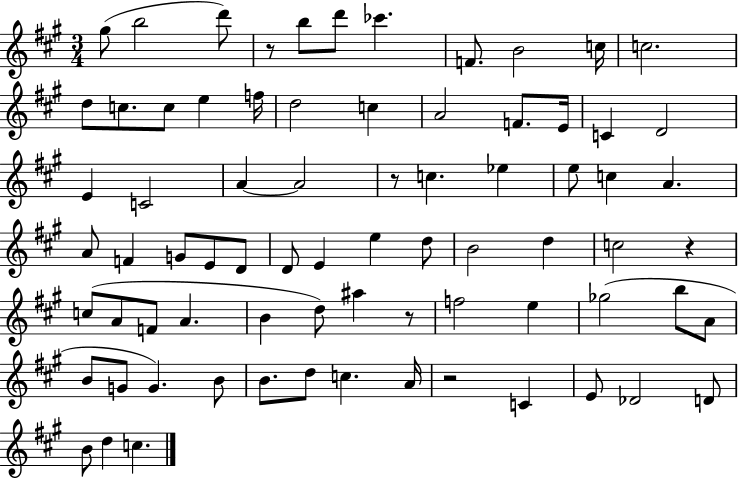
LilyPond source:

{
  \clef treble
  \numericTimeSignature
  \time 3/4
  \key a \major
  gis''8( b''2 d'''8) | r8 b''8 d'''8 ces'''4. | f'8. b'2 c''16 | c''2. | \break d''8 c''8. c''8 e''4 f''16 | d''2 c''4 | a'2 f'8. e'16 | c'4 d'2 | \break e'4 c'2 | a'4~ a'2 | r8 c''4. ees''4 | e''8 c''4 a'4. | \break a'8 f'4 g'8 e'8 d'8 | d'8 e'4 e''4 d''8 | b'2 d''4 | c''2 r4 | \break c''8( a'8 f'8 a'4. | b'4 d''8) ais''4 r8 | f''2 e''4 | ges''2( b''8 a'8 | \break b'8 g'8 g'4.) b'8 | b'8. d''8 c''4. a'16 | r2 c'4 | e'8 des'2 d'8 | \break b'8 d''4 c''4. | \bar "|."
}